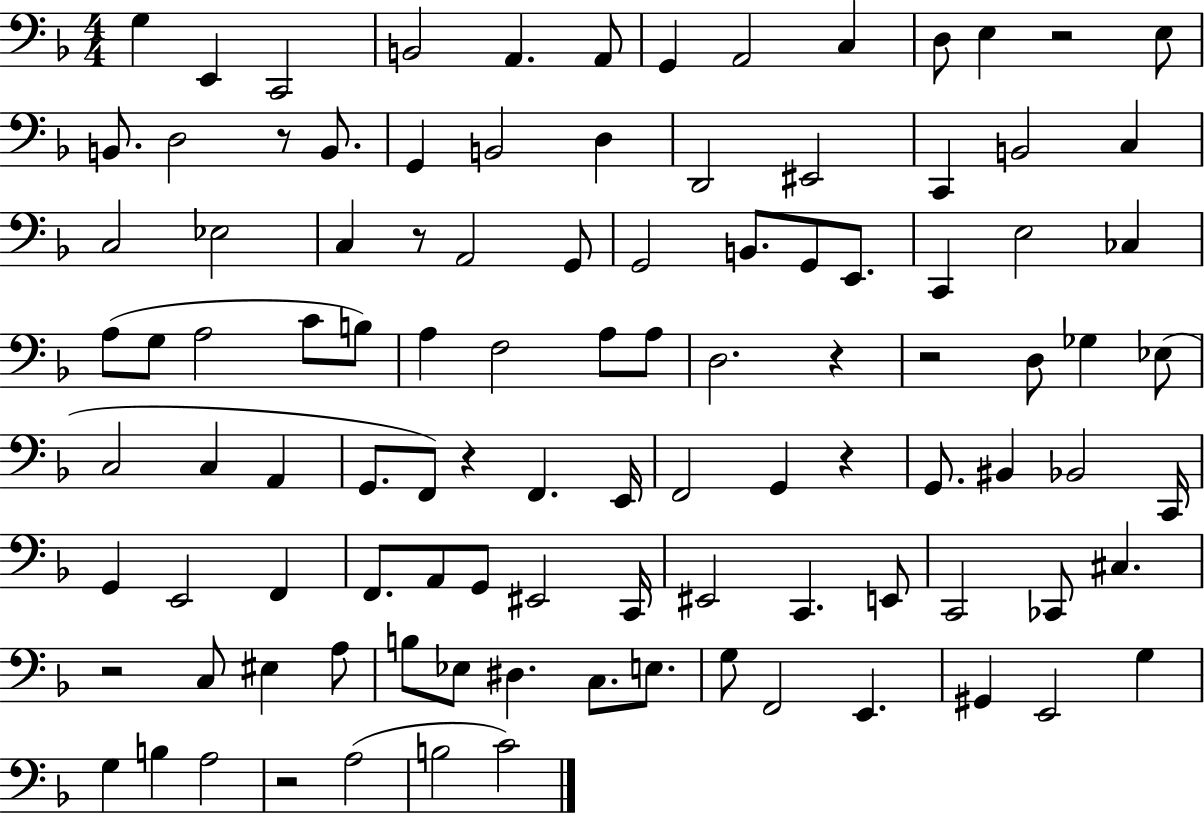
X:1
T:
M:4/4
L:1/8
K:F clef=bass
G,2 E,,2 C,,4 | =B,,4 A,,3 A,, | G,,2 A,,4 C,2 | D, E,2 z4 E, |
=B,,3/2 D,4 z =B,,3/2 | G,,2 =B,,4 D,2 | D,,4 ^E,,4 | C,,2 =B,,4 C,2 |
C,4 _E,4 | C,2 z A,,4 G,, | G,,4 =B,,3/2 G,, E,,3/2 | C,,2 E,4 _C,2 |
(A, G, A,4 C =B,) | A,2 F,4 A, A, | D,6 z2 | z4 D, _G,2 (_E, |
C,4 C,2 A,,2 | G,,3/2 F,,) z2 F,,3 E,,/2 | F,,4 G,,2 z2 | G,,3/2 ^B,,2 _B,,4 C,,/2 |
G,,2 E,,4 F,,2 | F,,3/2 A,, G,, ^E,,4 C,,/2 | ^E,,4 C,,3 =E,, | C,,4 _C,, ^C,3 |
z4 C, ^E,2 A, | =B, _E, ^D,3 C,3/2 =E,3/2 | G, F,,4 E,,3 | ^G,,2 E,,4 =G,2 |
G,2 =B,2 A,4 | z4 (A,4 | =B,4 C4) |]